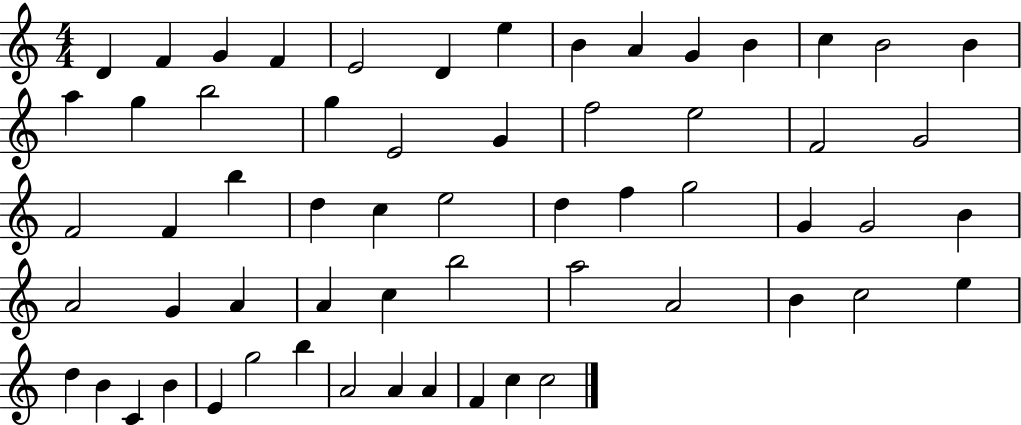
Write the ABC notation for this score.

X:1
T:
M:4/4
L:1/8
K:C
D2 F2 G2 F2 | E4 D2 e2 | B2 A2 G2 B2 | c2 B4 B2 |
a2 g2 b4 | g2 E4 G2 | f4 e4 | F4 G4 |
F4 F2 b2 | d2 c2 e4 | d2 f2 g4 | G2 G4 B2 |
A4 G2 A2 | A2 c2 b4 | a4 A4 | B2 c4 e2 |
d2 B2 C2 B2 | E2 g4 b2 | A4 A2 A2 | F2 c2 c4 |]